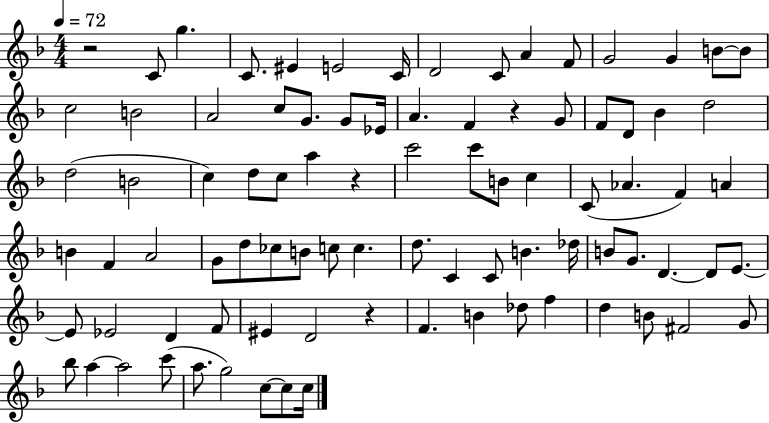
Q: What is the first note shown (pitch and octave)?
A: C4